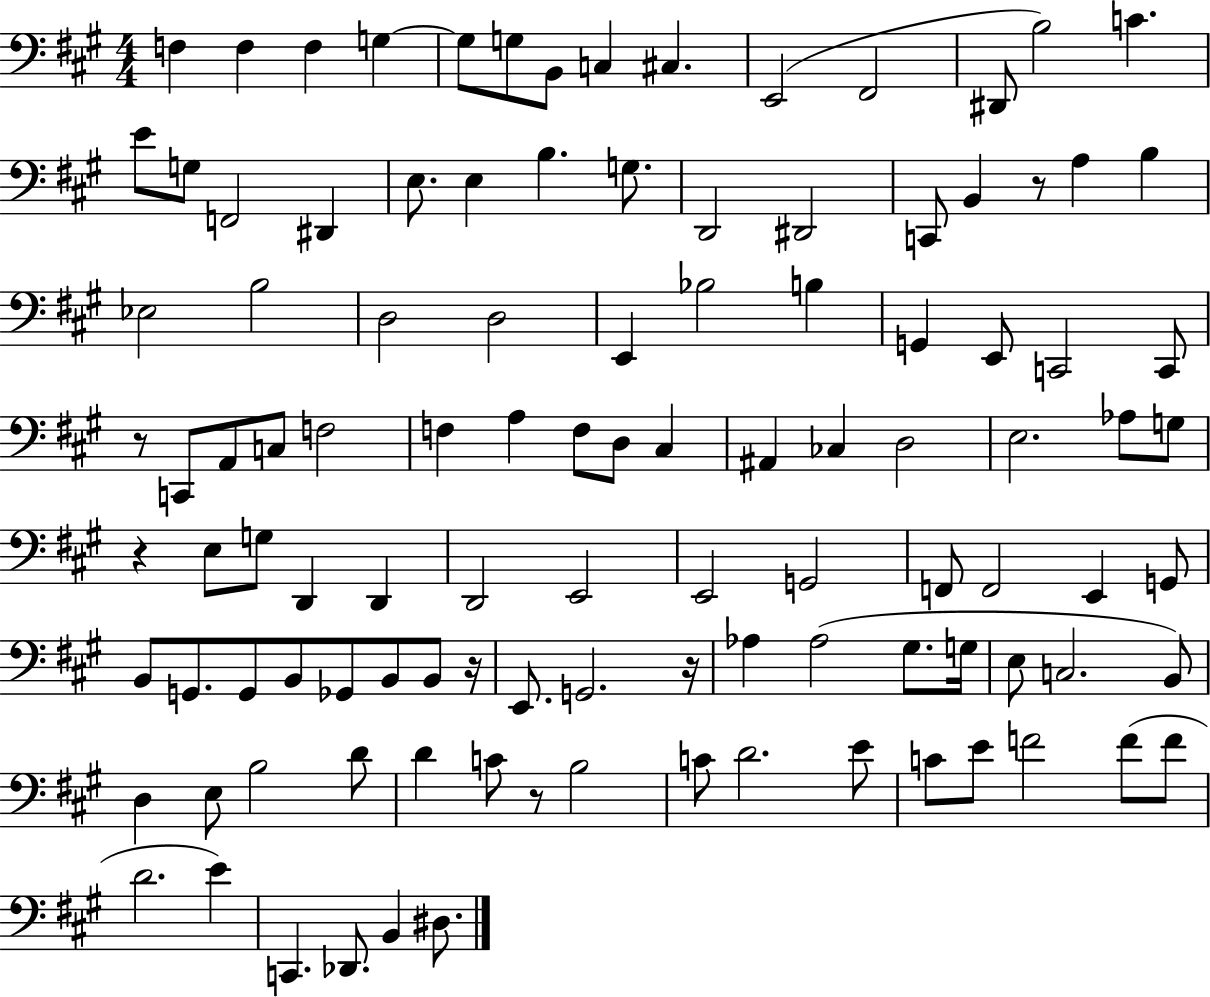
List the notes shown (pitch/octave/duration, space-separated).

F3/q F3/q F3/q G3/q G3/e G3/e B2/e C3/q C#3/q. E2/h F#2/h D#2/e B3/h C4/q. E4/e G3/e F2/h D#2/q E3/e. E3/q B3/q. G3/e. D2/h D#2/h C2/e B2/q R/e A3/q B3/q Eb3/h B3/h D3/h D3/h E2/q Bb3/h B3/q G2/q E2/e C2/h C2/e R/e C2/e A2/e C3/e F3/h F3/q A3/q F3/e D3/e C#3/q A#2/q Cb3/q D3/h E3/h. Ab3/e G3/e R/q E3/e G3/e D2/q D2/q D2/h E2/h E2/h G2/h F2/e F2/h E2/q G2/e B2/e G2/e. G2/e B2/e Gb2/e B2/e B2/e R/s E2/e. G2/h. R/s Ab3/q Ab3/h G#3/e. G3/s E3/e C3/h. B2/e D3/q E3/e B3/h D4/e D4/q C4/e R/e B3/h C4/e D4/h. E4/e C4/e E4/e F4/h F4/e F4/e D4/h. E4/q C2/q. Db2/e. B2/q D#3/e.